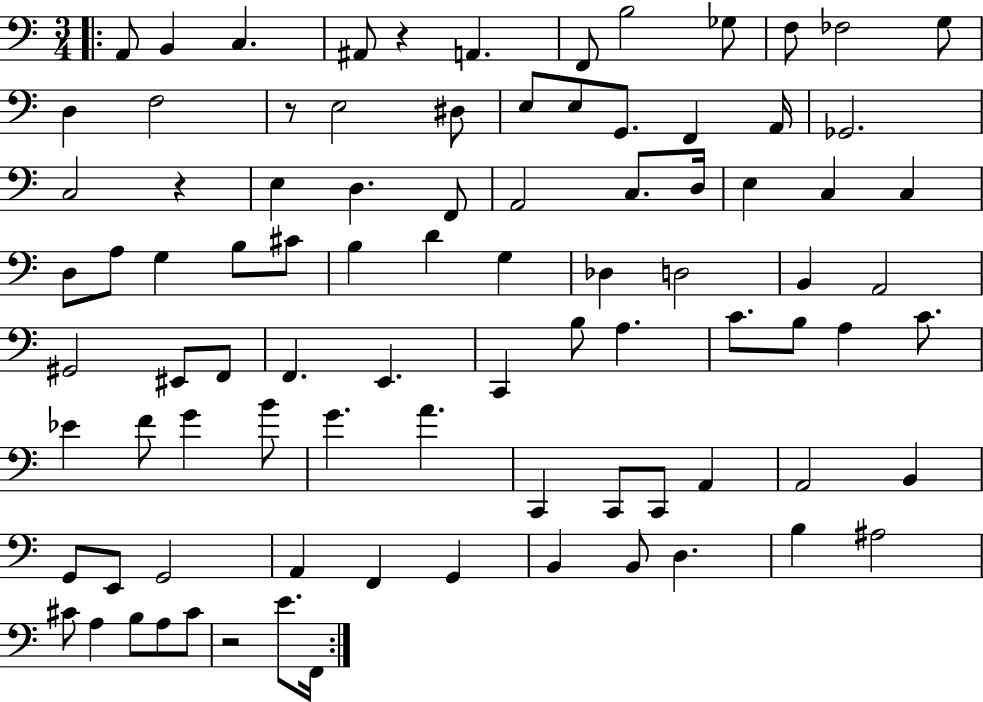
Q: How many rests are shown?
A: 4